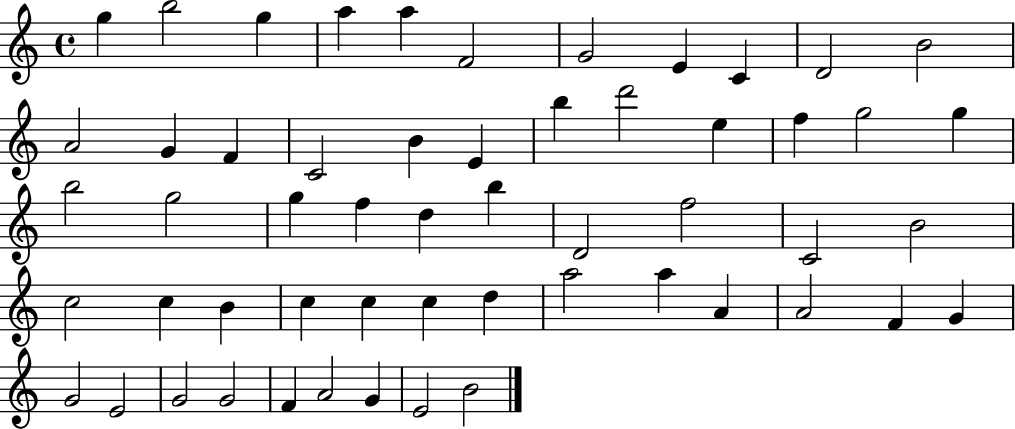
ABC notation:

X:1
T:
M:C
L:1/8
K:C
g2 b4 g2 | a2 a2 F4 | G4 E2 C2 | D4 B4 |
A4 G2 F2 | C4 B2 E2 | b2 d'4 e2 | f2 g4 g2 |
b4 g4 | g2 f2 d2 b2 | D4 f4 | C4 B4 |
c4 c2 B2 | c2 c2 c2 d2 | a4 a2 A2 | A4 F2 G2 |
G4 E4 | G4 G4 | F2 A4 G2 | E4 B4 |]